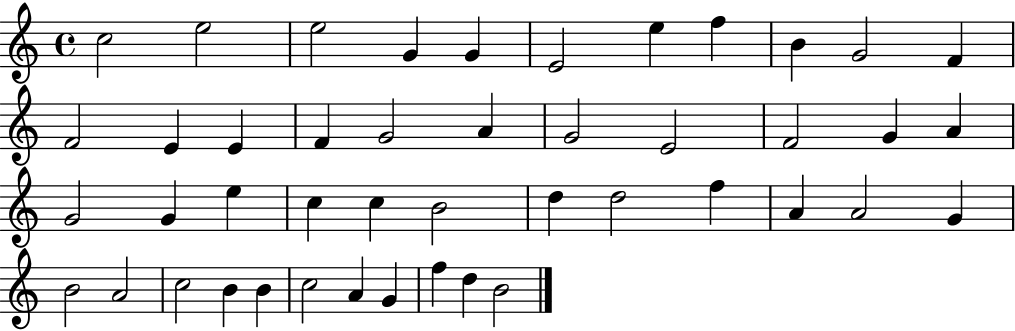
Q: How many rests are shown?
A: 0